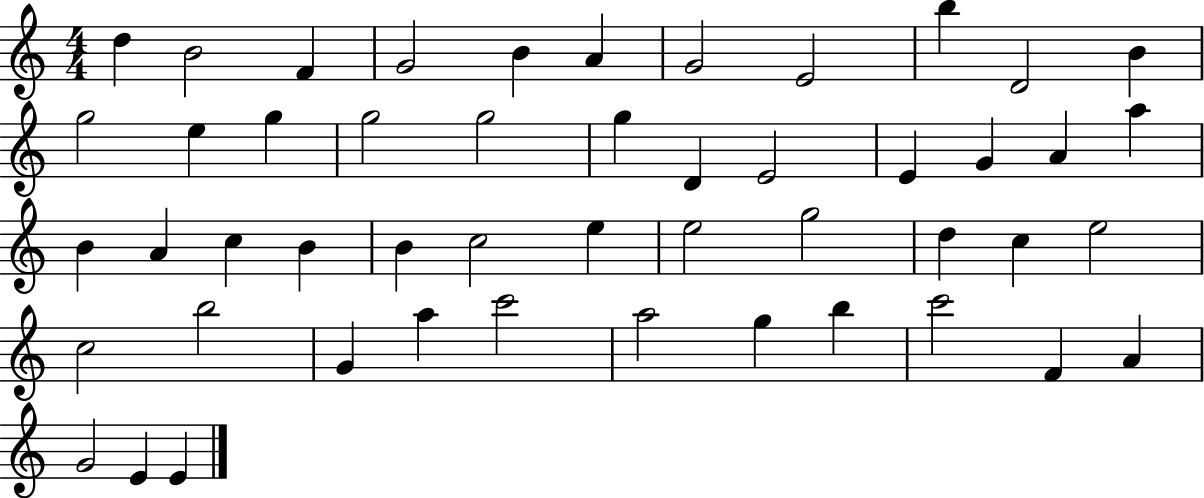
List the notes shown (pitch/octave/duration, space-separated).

D5/q B4/h F4/q G4/h B4/q A4/q G4/h E4/h B5/q D4/h B4/q G5/h E5/q G5/q G5/h G5/h G5/q D4/q E4/h E4/q G4/q A4/q A5/q B4/q A4/q C5/q B4/q B4/q C5/h E5/q E5/h G5/h D5/q C5/q E5/h C5/h B5/h G4/q A5/q C6/h A5/h G5/q B5/q C6/h F4/q A4/q G4/h E4/q E4/q